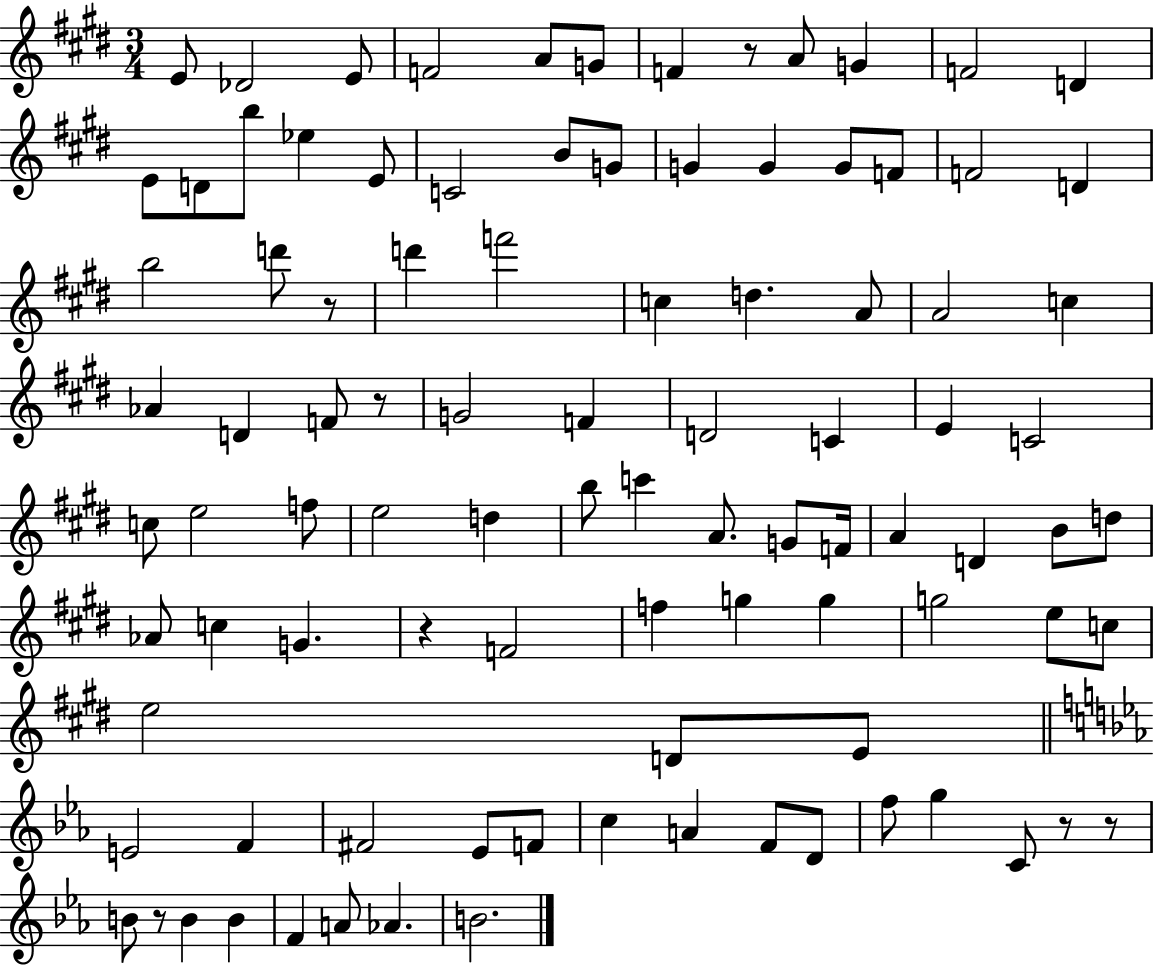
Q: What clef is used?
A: treble